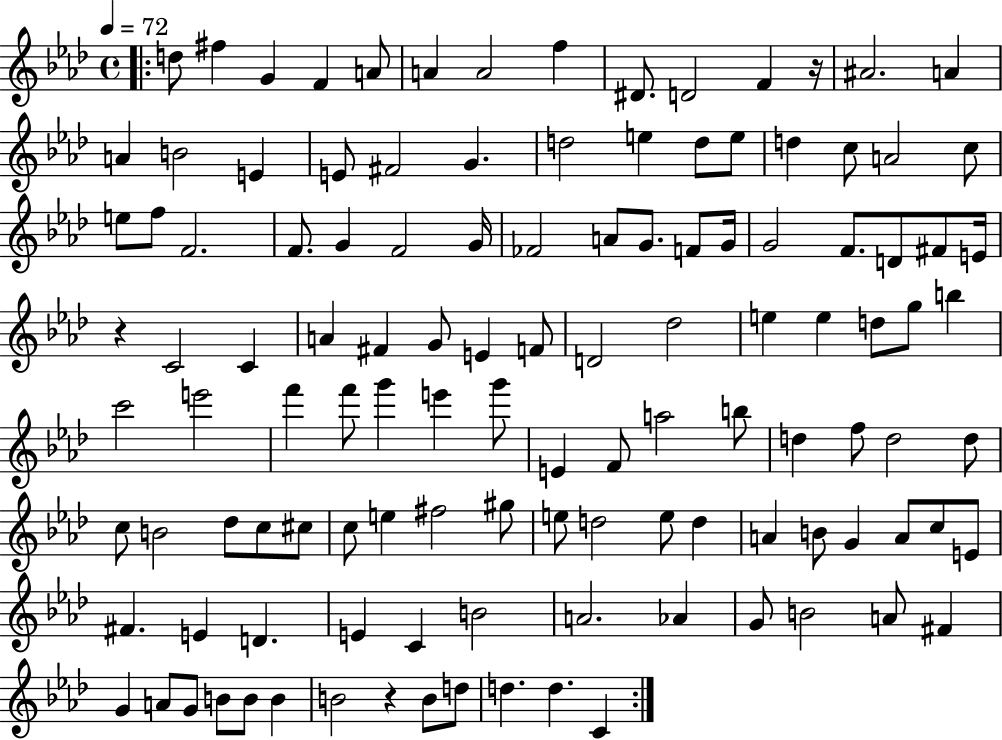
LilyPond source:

{
  \clef treble
  \time 4/4
  \defaultTimeSignature
  \key aes \major
  \tempo 4 = 72
  \repeat volta 2 { \bar ".|:" d''8 fis''4 g'4 f'4 a'8 | a'4 a'2 f''4 | dis'8. d'2 f'4 r16 | ais'2. a'4 | \break a'4 b'2 e'4 | e'8 fis'2 g'4. | d''2 e''4 d''8 e''8 | d''4 c''8 a'2 c''8 | \break e''8 f''8 f'2. | f'8. g'4 f'2 g'16 | fes'2 a'8 g'8. f'8 g'16 | g'2 f'8. d'8 fis'8 e'16 | \break r4 c'2 c'4 | a'4 fis'4 g'8 e'4 f'8 | d'2 des''2 | e''4 e''4 d''8 g''8 b''4 | \break c'''2 e'''2 | f'''4 f'''8 g'''4 e'''4 g'''8 | e'4 f'8 a''2 b''8 | d''4 f''8 d''2 d''8 | \break c''8 b'2 des''8 c''8 cis''8 | c''8 e''4 fis''2 gis''8 | e''8 d''2 e''8 d''4 | a'4 b'8 g'4 a'8 c''8 e'8 | \break fis'4. e'4 d'4. | e'4 c'4 b'2 | a'2. aes'4 | g'8 b'2 a'8 fis'4 | \break g'4 a'8 g'8 b'8 b'8 b'4 | b'2 r4 b'8 d''8 | d''4. d''4. c'4 | }
}